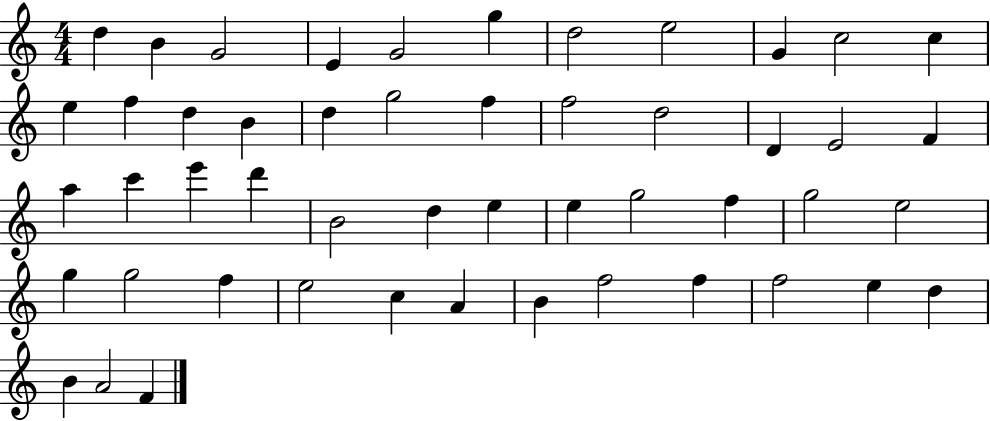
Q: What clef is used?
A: treble